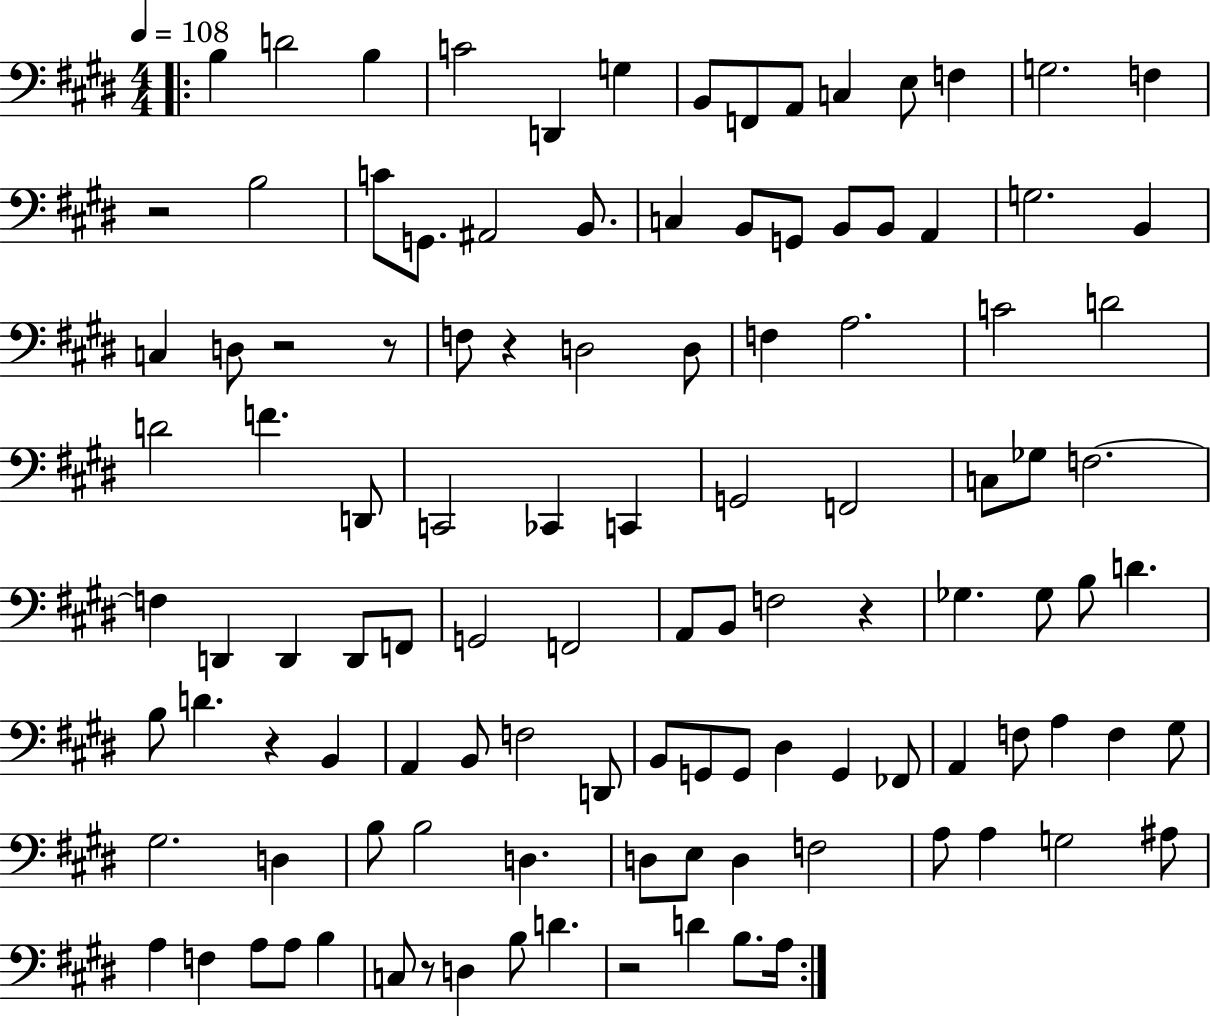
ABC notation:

X:1
T:
M:4/4
L:1/8
Q:1/4=108
K:E clef=bass
|: B,2 =D4 B,2 | =C4 =D,,2 =G,2 | B,, =F,, A,, =C,2 E, =F,2 | =G,6 =F,2 |
z4 B,4 | =C =G,,3/2 ^A,,4 B,,3/2 | =C,2 B,, =G,, B,, B,, A,,2 | =G,6 B,,2 |
=C,2 =D, z4 z | =F, z2 =D,4 =D, | =F,2 A,6 | =C4 =D4 |
=D4 =F3 =D,, | =C,,4 _C,,2 =C,,2 | =G,,4 =F,,4 | =C, _G, =F,6- |
=F,2 =D,,2 =D,,2 =D,, =F,, | =G,,4 =F,,4 | A,, B,, =F,4 z2 | _G,3 _G, B, =D3 |
B, =D3 z2 B,,2 | A,,2 B,, =F,4 =D,, | B,, =G,, =G,, D,2 =G,,2 _F,, | A,,2 =F, A,2 =F,2 G, |
G,6 =D,2 | B, B,4 =D,3 | =D, E, =D,2 =F,4 | A, A,2 =G,4 ^A, |
A,2 =F,2 A, A, B,2 | =C, z =D,2 B, =D3 | z4 =D2 B,3/2 A,/2 :|